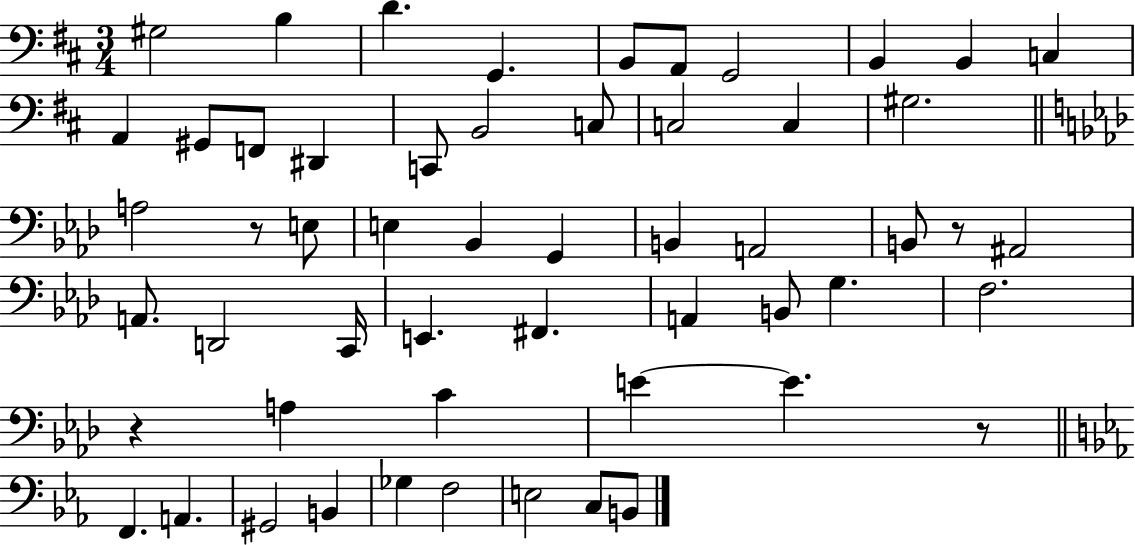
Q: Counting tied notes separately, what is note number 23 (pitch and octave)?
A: E3